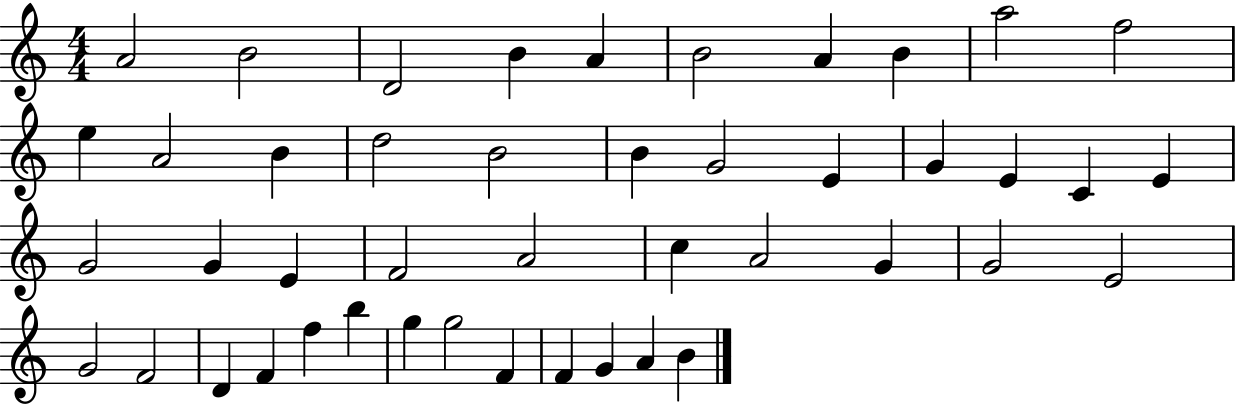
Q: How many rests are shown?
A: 0